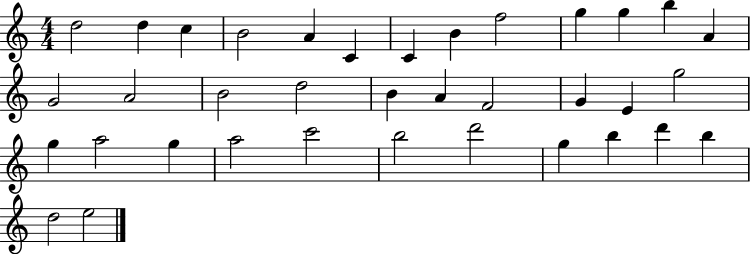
D5/h D5/q C5/q B4/h A4/q C4/q C4/q B4/q F5/h G5/q G5/q B5/q A4/q G4/h A4/h B4/h D5/h B4/q A4/q F4/h G4/q E4/q G5/h G5/q A5/h G5/q A5/h C6/h B5/h D6/h G5/q B5/q D6/q B5/q D5/h E5/h